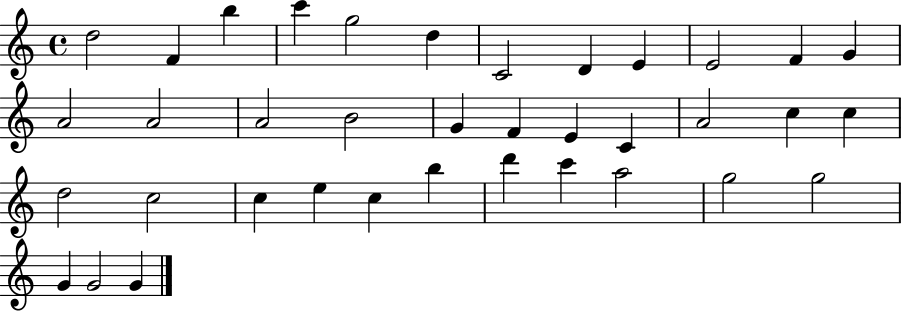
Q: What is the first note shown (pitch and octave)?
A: D5